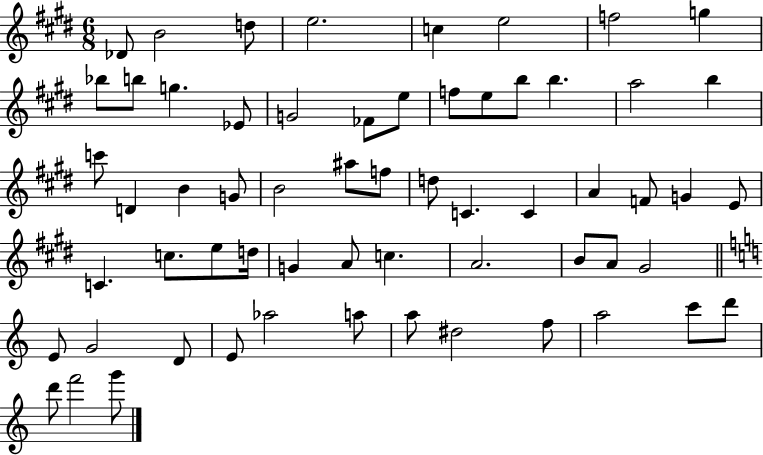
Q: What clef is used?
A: treble